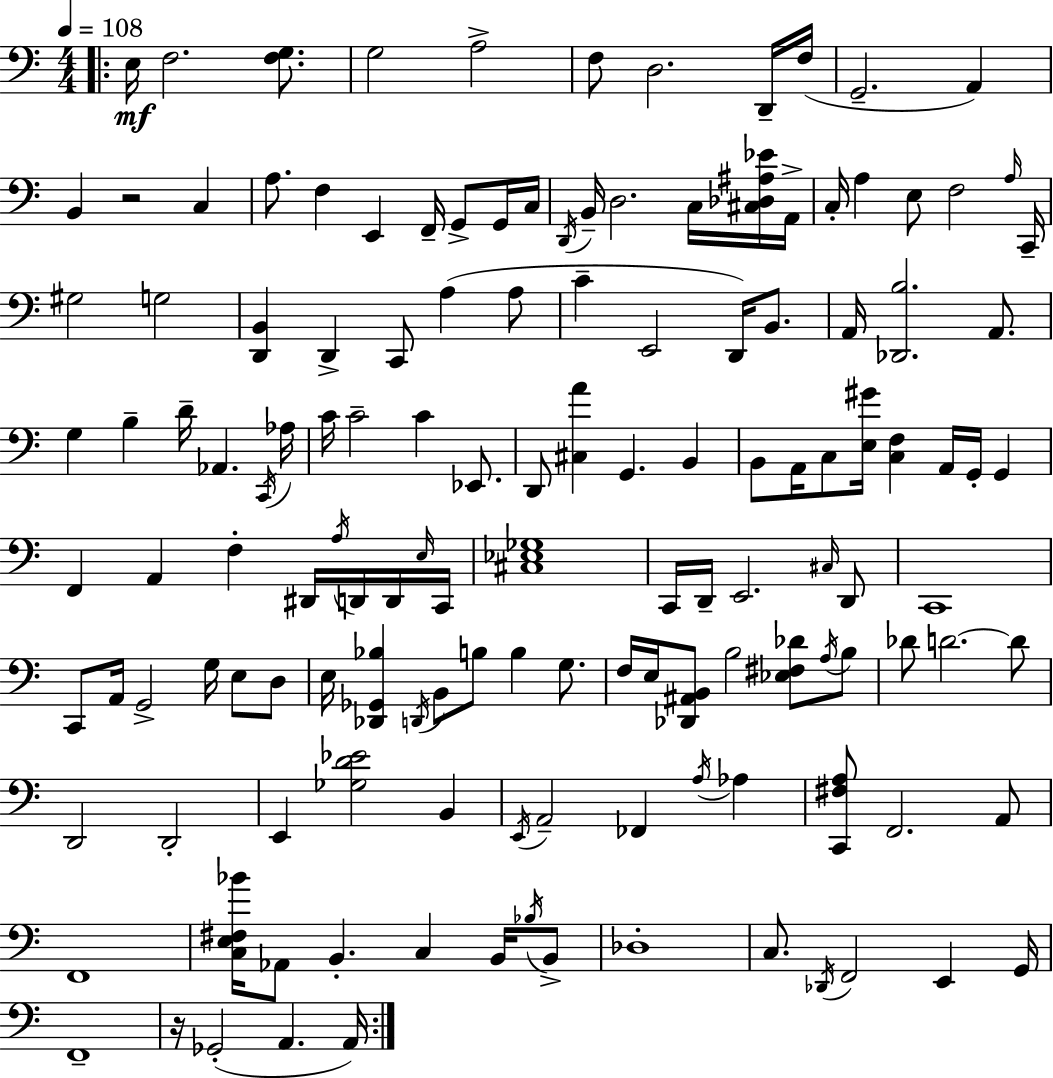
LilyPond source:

{
  \clef bass
  \numericTimeSignature
  \time 4/4
  \key a \minor
  \tempo 4 = 108
  \repeat volta 2 { \bar ".|:" e16\mf f2. <f g>8. | g2 a2-> | f8 d2. d,16-- f16( | g,2.-- a,4) | \break b,4 r2 c4 | a8. f4 e,4 f,16-- g,8-> g,16 c16 | \acciaccatura { d,16 } b,16-- d2. c16 <cis des ais ees'>16 a,16-> | c16-. a4 e8 f2 \grace { a16 } c,16-- | \break gis2 g2 | <d, b,>4 d,4-> c,8 a4( a8 | c'4-- e,2 d,16) b,8. | a,16 <des, b>2. a,8. | \break g4 b4-- d'16-- aes,4. \acciaccatura { c,16 } aes16 | c'16 c'2-- c'4 ees,8. | d,8 <cis a'>4 g,4. b,4 | b,8 a,16 c8 <e gis'>16 <c f>4 a,16 g,16-. g,4 | \break f,4 a,4 f4-. dis,16 \acciaccatura { a16 } d,16 d,16 \grace { e16 } c,16 | <cis ees ges>1 | c,16 d,16-- e,2. \grace { cis16 } d,8 | c,1 | \break c,8 a,16 g,2-> g16 e8 d8 | e16 <des, ges, bes>4 \acciaccatura { d,16 } b,8 b8 b4 g8. | f16 e16 <des, ais, b,>8 b2 <ees fis des'>8 \acciaccatura { a16 } b8 | des'8 d'2.~ d'8 | \break d,2 d,2-. | e,4 <ges d' ees'>2 b,4 | \acciaccatura { e,16 } a,2-- fes,4 \acciaccatura { a16 } aes4 | <c, fis a>8 f,2. a,8 | \break f,1 | <c e fis bes'>16 aes,8 b,4.-. c4 b,16 \acciaccatura { bes16 } b,8-> | des1-. | c8. \acciaccatura { des,16 } f,2 e,4 g,16 | \break f,1-- | r16 ges,2-.( a,4. a,16) | }
}